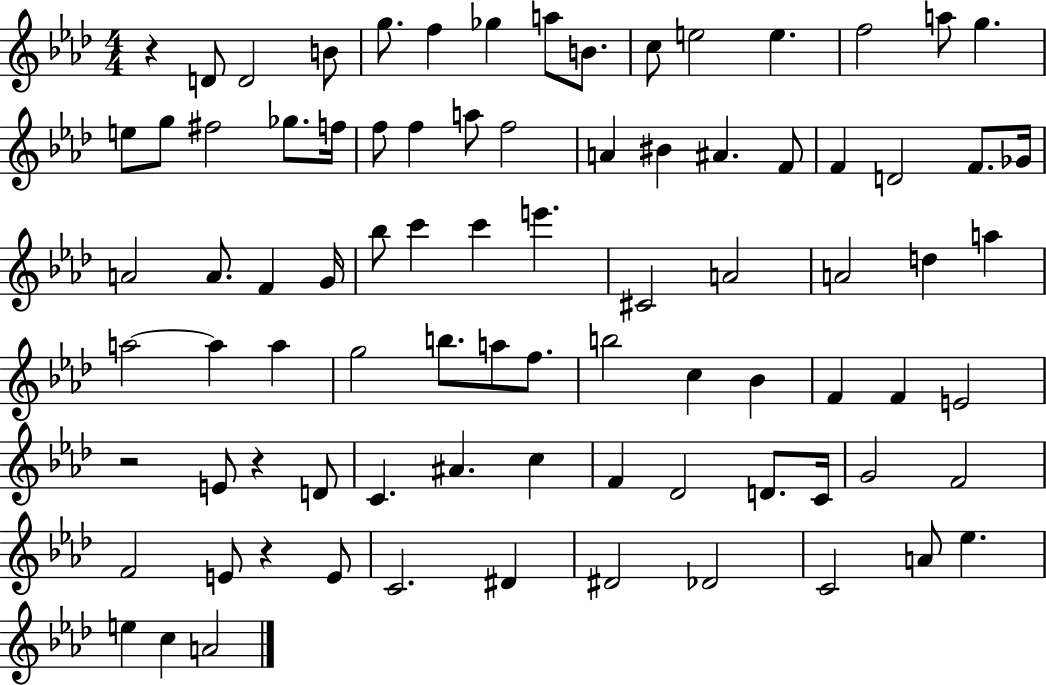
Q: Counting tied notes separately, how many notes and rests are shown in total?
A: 85